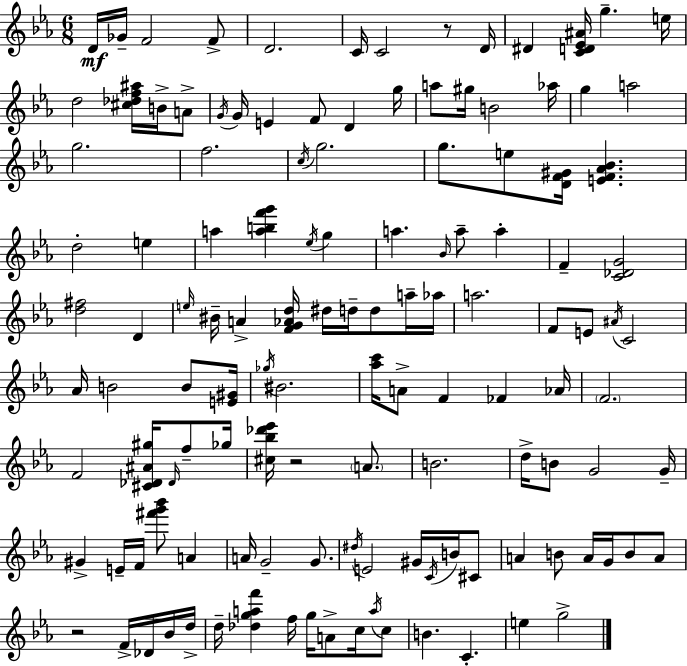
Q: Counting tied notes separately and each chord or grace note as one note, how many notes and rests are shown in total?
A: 127